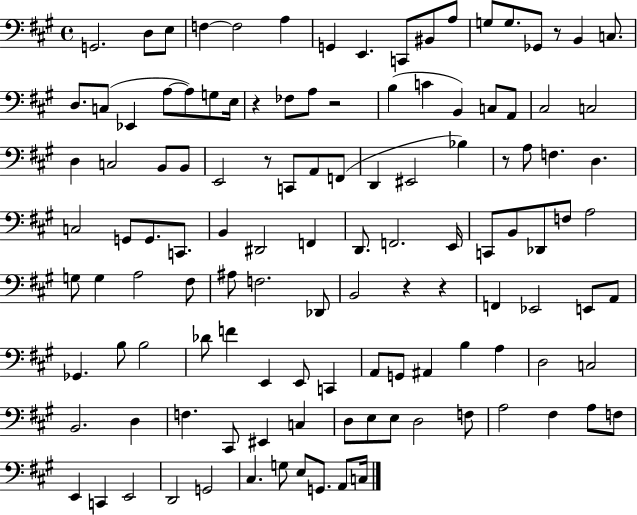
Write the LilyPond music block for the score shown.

{
  \clef bass
  \time 4/4
  \defaultTimeSignature
  \key a \major
  g,2. d8 e8 | f4~ f2 a4 | g,4 e,4. c,8 bis,8 a8 | g8 g8. ges,8 r8 b,4 c8. | \break d8. c8( ees,4 a8~ a8) g8 e16 | r4 fes8 a8 r2 | b4( c'4 b,4) c8 a,8 | cis2 c2 | \break d4 c2 b,8 b,8 | e,2 r8 c,8 a,8 f,8( | d,4 eis,2 bes4) | r8 a8 f4. d4. | \break c2 g,8 g,8. c,8. | b,4 dis,2 f,4 | d,8. f,2. e,16 | c,8 b,8 des,8 f8 a2 | \break g8 g4 a2 fis8 | ais8 f2. des,8 | b,2 r4 r4 | f,4 ees,2 e,8 a,8 | \break ges,4. b8 b2 | des'8 f'4 e,4 e,8 c,4 | a,8 g,8 ais,4 b4 a4 | d2 c2 | \break b,2. d4 | f4. cis,8 eis,4 c4 | d8 e8 e8 d2 f8 | a2 fis4 a8 f8 | \break e,4 c,4 e,2 | d,2 g,2 | cis4. g8 e8 g,8. a,8 c16 | \bar "|."
}